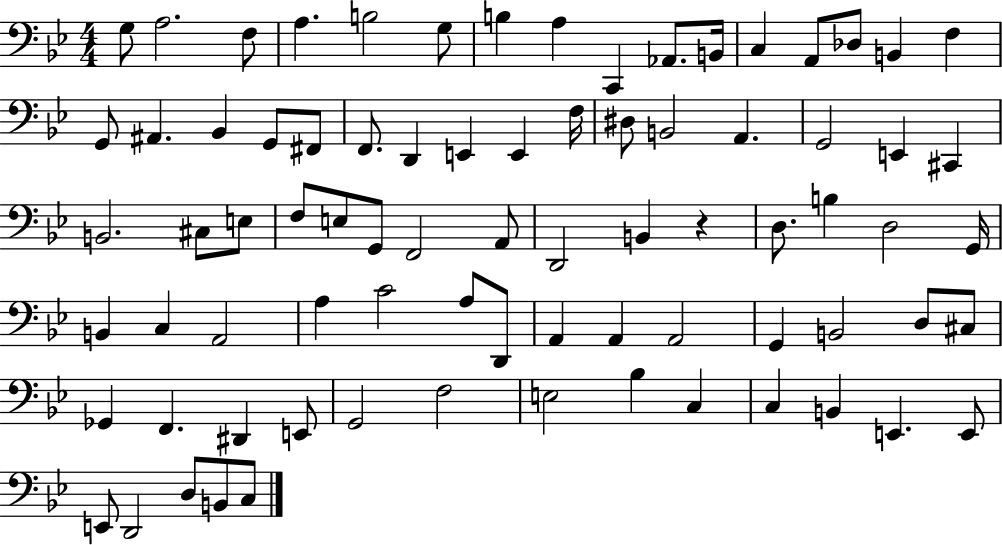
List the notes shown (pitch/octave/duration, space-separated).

G3/e A3/h. F3/e A3/q. B3/h G3/e B3/q A3/q C2/q Ab2/e. B2/s C3/q A2/e Db3/e B2/q F3/q G2/e A#2/q. Bb2/q G2/e F#2/e F2/e. D2/q E2/q E2/q F3/s D#3/e B2/h A2/q. G2/h E2/q C#2/q B2/h. C#3/e E3/e F3/e E3/e G2/e F2/h A2/e D2/h B2/q R/q D3/e. B3/q D3/h G2/s B2/q C3/q A2/h A3/q C4/h A3/e D2/e A2/q A2/q A2/h G2/q B2/h D3/e C#3/e Gb2/q F2/q. D#2/q E2/e G2/h F3/h E3/h Bb3/q C3/q C3/q B2/q E2/q. E2/e E2/e D2/h D3/e B2/e C3/e